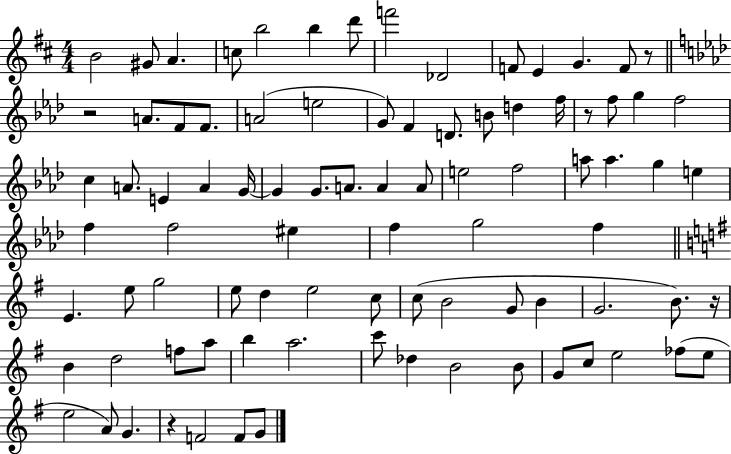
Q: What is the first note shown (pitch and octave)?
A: B4